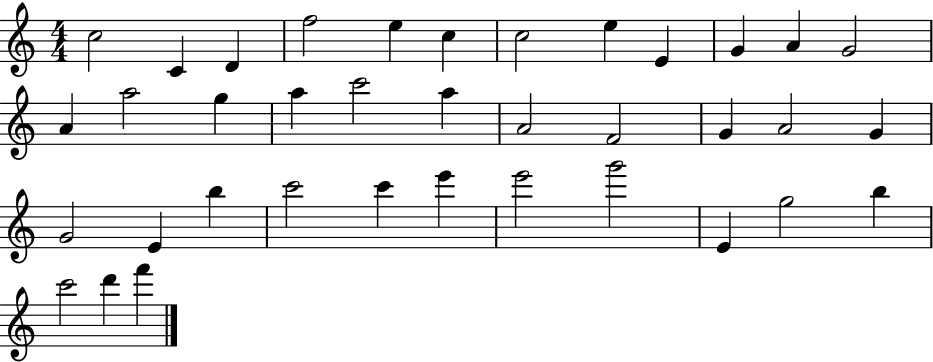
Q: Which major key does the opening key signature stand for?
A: C major